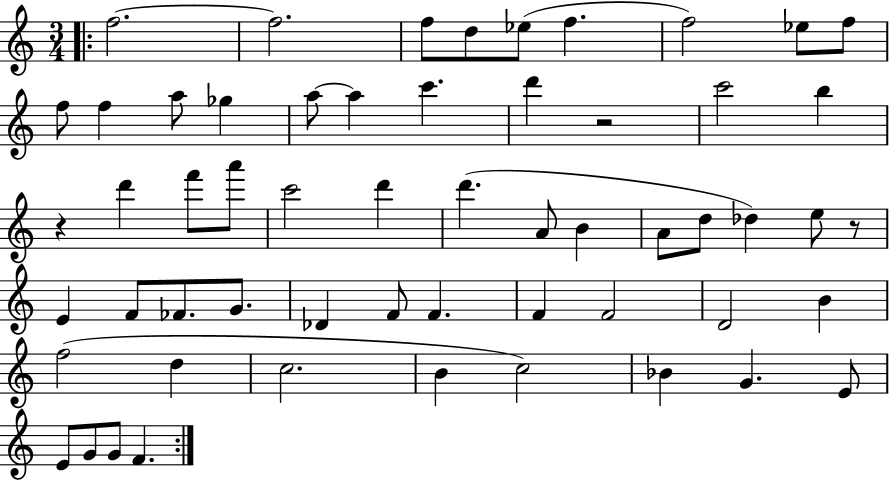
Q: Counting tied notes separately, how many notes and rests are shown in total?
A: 57